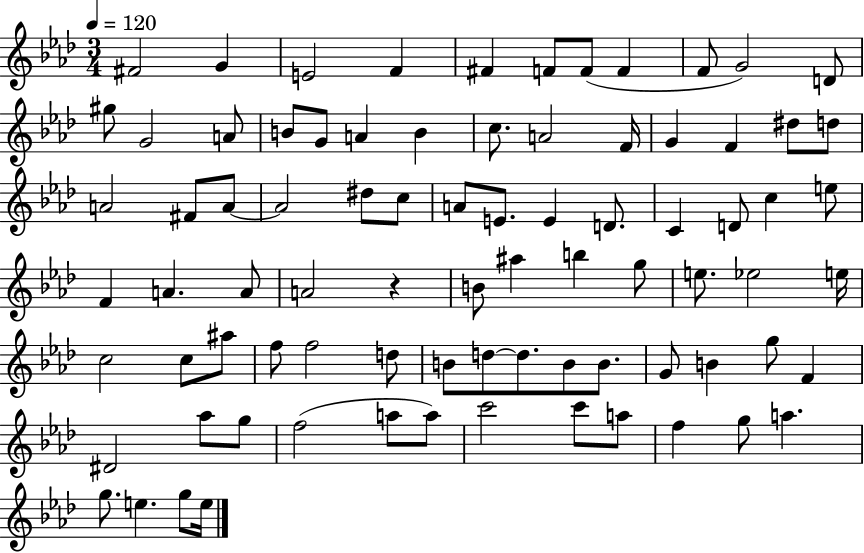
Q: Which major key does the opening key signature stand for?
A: Ab major